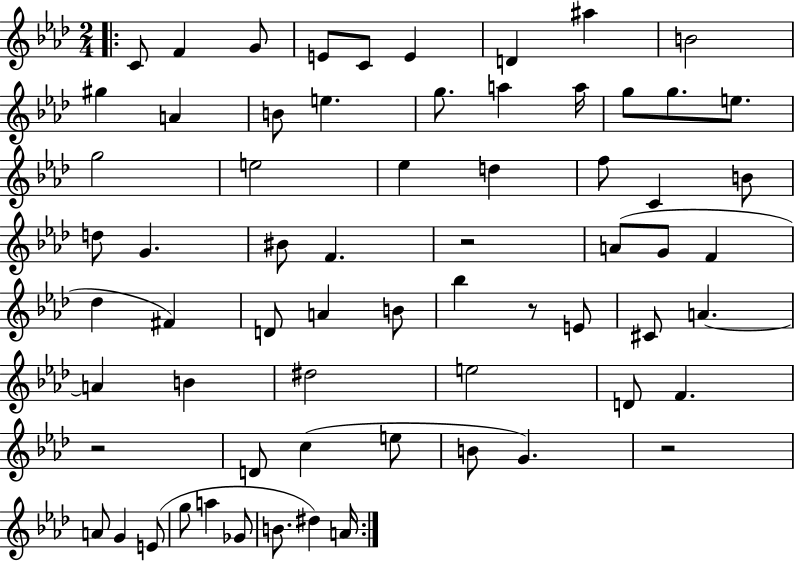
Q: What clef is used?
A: treble